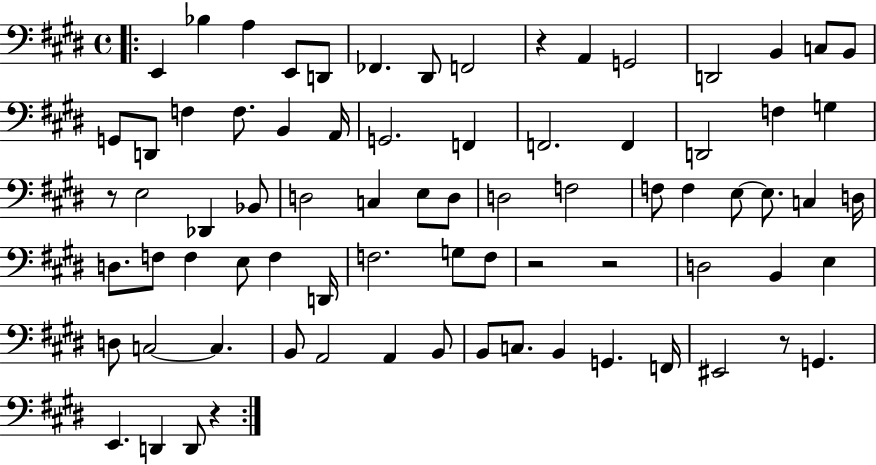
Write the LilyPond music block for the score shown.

{
  \clef bass
  \time 4/4
  \defaultTimeSignature
  \key e \major
  \repeat volta 2 { \bar ".|:" e,4 bes4 a4 e,8 d,8 | fes,4. dis,8 f,2 | r4 a,4 g,2 | d,2 b,4 c8 b,8 | \break g,8 d,8 f4 f8. b,4 a,16 | g,2. f,4 | f,2. f,4 | d,2 f4 g4 | \break r8 e2 des,4 bes,8 | d2 c4 e8 d8 | d2 f2 | f8 f4 e8~ e8. c4 d16 | \break d8. f8 f4 e8 f4 d,16 | f2. g8 f8 | r2 r2 | d2 b,4 e4 | \break d8 c2~ c4. | b,8 a,2 a,4 b,8 | b,8 c8. b,4 g,4. f,16 | eis,2 r8 g,4. | \break e,4. d,4 d,8 r4 | }
}